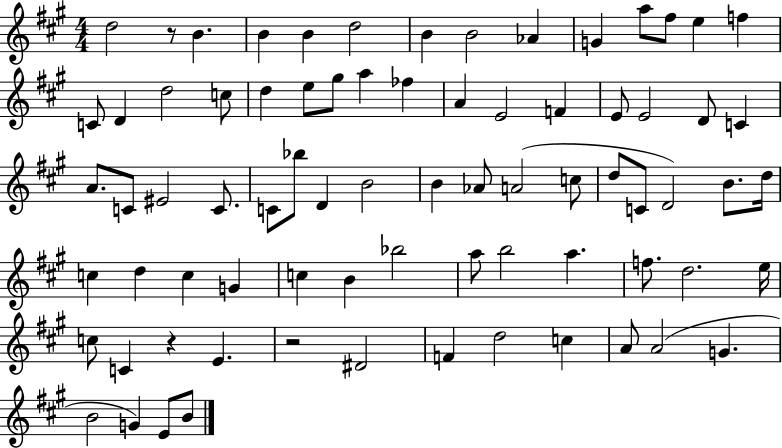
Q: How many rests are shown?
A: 3